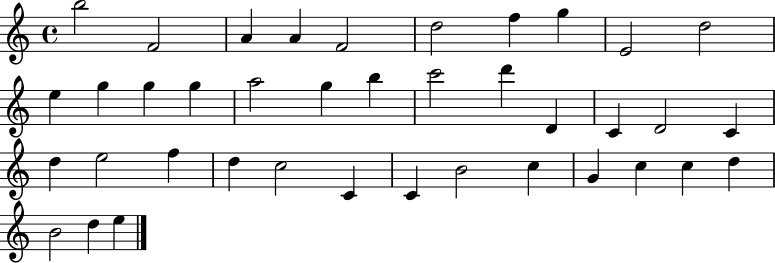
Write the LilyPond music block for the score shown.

{
  \clef treble
  \time 4/4
  \defaultTimeSignature
  \key c \major
  b''2 f'2 | a'4 a'4 f'2 | d''2 f''4 g''4 | e'2 d''2 | \break e''4 g''4 g''4 g''4 | a''2 g''4 b''4 | c'''2 d'''4 d'4 | c'4 d'2 c'4 | \break d''4 e''2 f''4 | d''4 c''2 c'4 | c'4 b'2 c''4 | g'4 c''4 c''4 d''4 | \break b'2 d''4 e''4 | \bar "|."
}